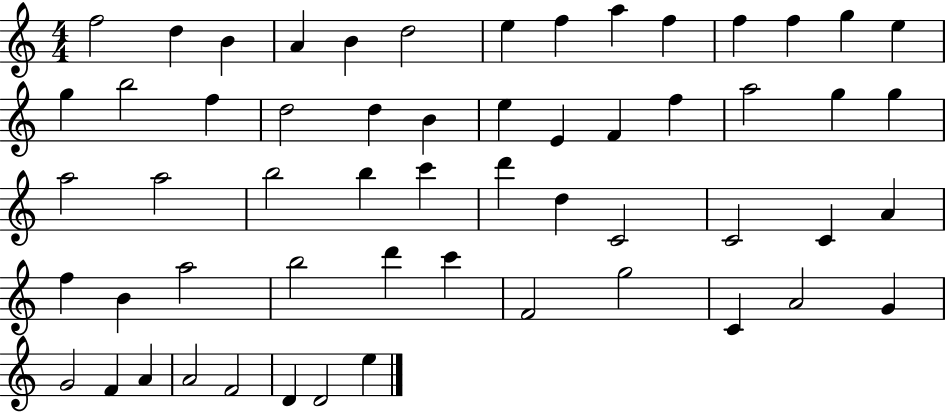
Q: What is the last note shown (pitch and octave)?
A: E5